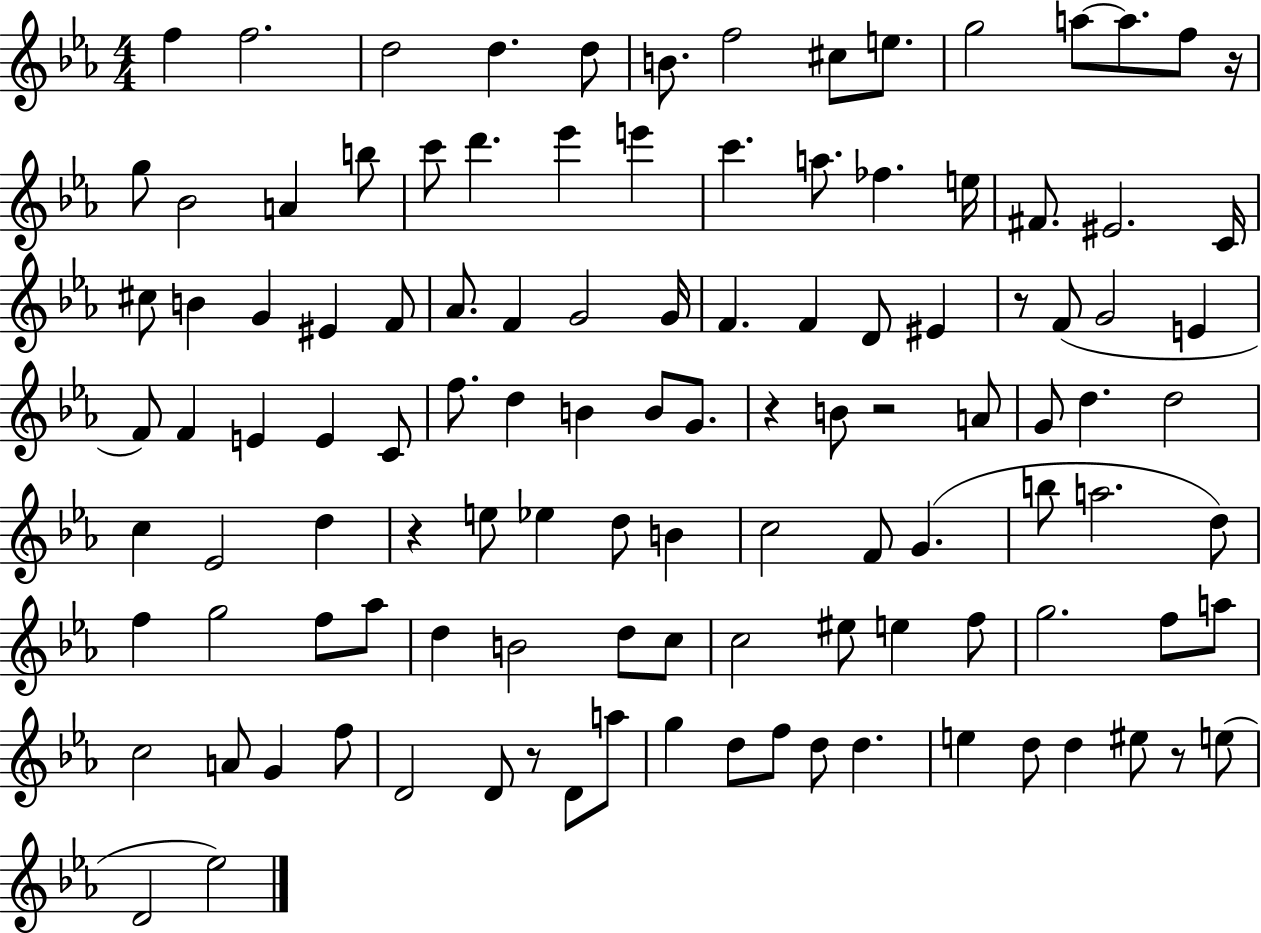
X:1
T:
M:4/4
L:1/8
K:Eb
f2 f6 | d4 d3 d | =B3/2 f4 ^c =e3/2 | g4 =a- =a3/2 f z/2 |
g B4 =A2 =b | c' d'3 e'2 =e'2 | c'3 =a3/2 _f3 =e/2 | ^F3/2 ^E6 C/2 |
^c =B2 G2 ^E2 F | A3/2 F2 G4 G/2 | F3 F2 D ^E2 | z (F G4 =E2 |
F) F2 =E2 =E2 C | f3/2 d2 =B2 =B G3/2 | z2 =B z4 =A | G d3 d4 |
c2 E4 d2 | z2 =e _e2 d =B2 | c4 F (G3 | =b =a6 d) |
f2 g4 f a | d2 =B4 d c | c4 ^e =e2 f | g6 f =a |
c4 =A G2 f | D4 D z D =a | g2 d f d d3 | =e2 d d2 ^e z (=e |
D4 e4) |]